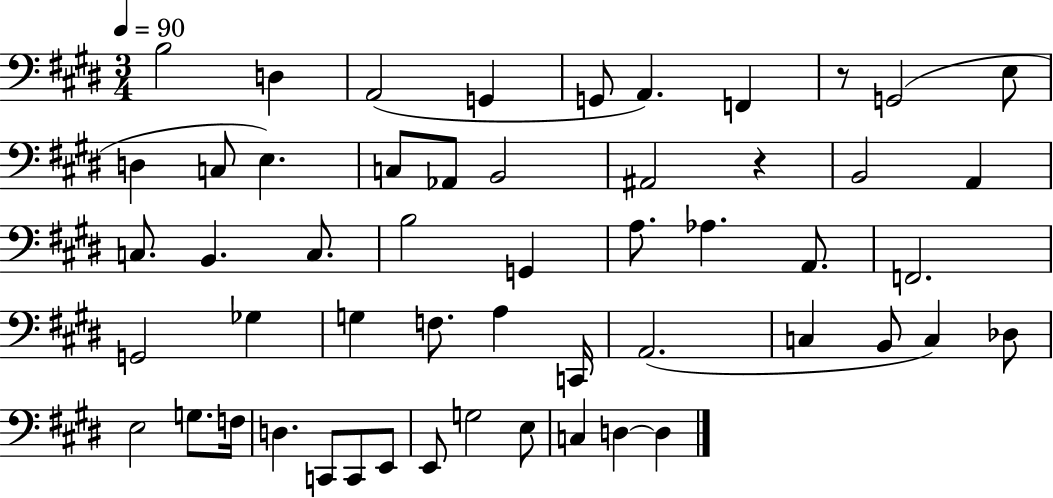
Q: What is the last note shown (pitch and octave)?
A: D3